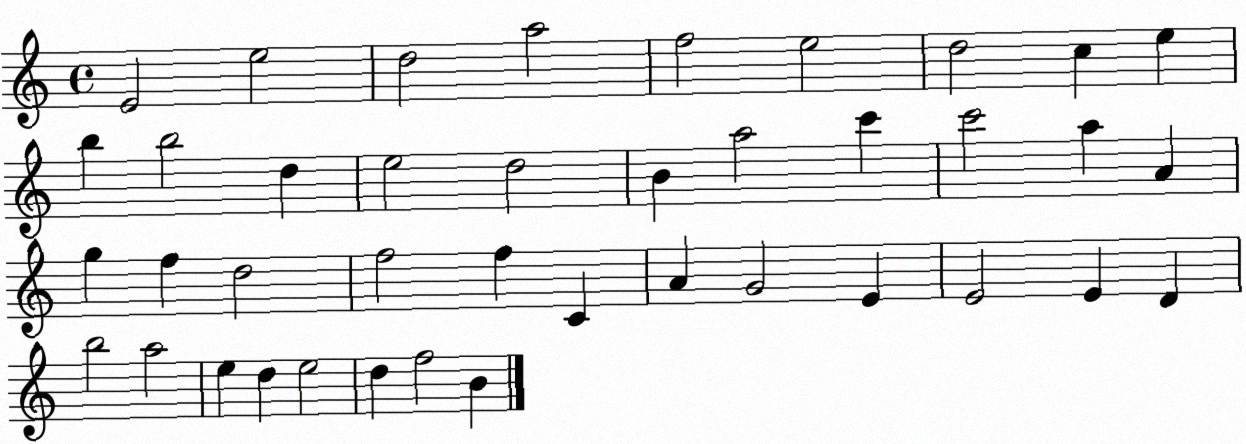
X:1
T:
M:C
L:1/8
K:C
E4 e4 | d4 a4 | f4 e4 | d4 c2 e2 |
b2 b4 d2 | e4 d4 | B2 a4 c'2 | c'4 a2 A2 |
g2 f2 d4 | f4 f2 C2 | A2 G4 E2 | E4 E2 D2 |
b4 a4 | e2 d2 e4 | d2 f4 B2 |]